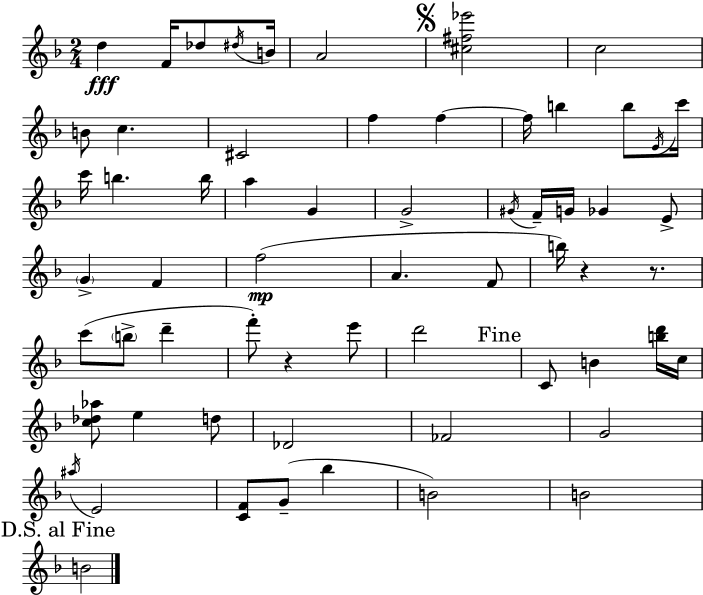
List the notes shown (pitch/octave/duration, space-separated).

D5/q F4/s Db5/e {D#5/s} B4/s A4/h [C#5,F#5,Eb6]/h C5/h B4/e C5/q. C#4/h F5/q F5/q F5/s B5/q B5/e {E4/s} C6/s C6/s B5/q. B5/s A5/q G4/q G4/h {G#4/s} F4/s G4/s Gb4/q E4/e G4/q F4/q F5/h A4/q. F4/e B5/s R/q R/e. C6/e B5/e D6/q F6/e R/q E6/e D6/h C4/e B4/q [B5,D6]/s C5/s [C5,Db5,Ab5]/e E5/q D5/e Db4/h Fb4/h G4/h {A#5/s} E4/h [C4,F4]/e G4/e Bb5/q B4/h B4/h B4/h